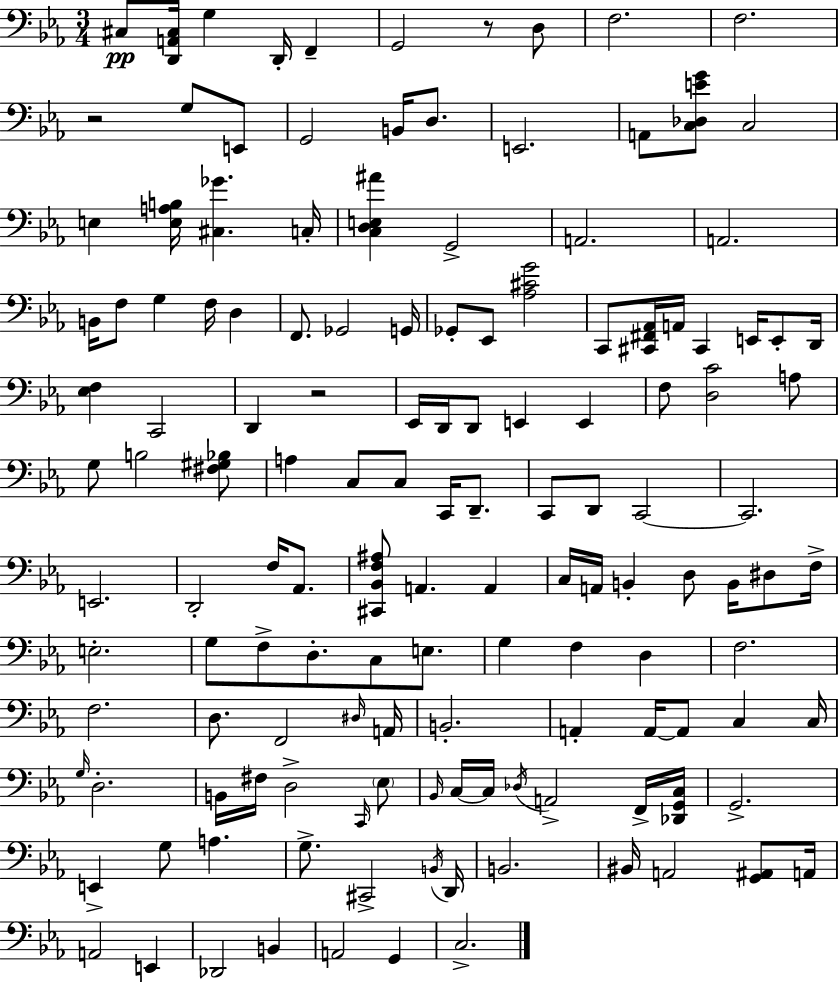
C#3/e [D2,A2,C#3]/s G3/q D2/s F2/q G2/h R/e D3/e F3/h. F3/h. R/h G3/e E2/e G2/h B2/s D3/e. E2/h. A2/e [C3,Db3,E4,G4]/e C3/h E3/q [E3,A3,B3]/s [C#3,Gb4]/q. C3/s [C3,D3,E3,A#4]/q G2/h A2/h. A2/h. B2/s F3/e G3/q F3/s D3/q F2/e. Gb2/h G2/s Gb2/e Eb2/e [Ab3,C#4,G4]/h C2/e [C#2,F#2,Ab2]/s A2/s C#2/q E2/s E2/e D2/s [Eb3,F3]/q C2/h D2/q R/h Eb2/s D2/s D2/e E2/q E2/q F3/e [D3,C4]/h A3/e G3/e B3/h [F#3,G#3,Bb3]/e A3/q C3/e C3/e C2/s D2/e. C2/e D2/e C2/h C2/h. E2/h. D2/h F3/s Ab2/e. [C#2,Bb2,F3,A#3]/e A2/q. A2/q C3/s A2/s B2/q D3/e B2/s D#3/e F3/s E3/h. G3/e F3/e D3/e. C3/e E3/e. G3/q F3/q D3/q F3/h. F3/h. D3/e. F2/h {D#3/s} A2/s B2/h. A2/q A2/s A2/e C3/q C3/s {G3/s} D3/h. B2/s F#3/s D3/h {C2/s} Eb3/e {Bb2/s} C3/s C3/s {Db3/s} A2/h F2/s [Db2,G2,C3]/s G2/h. E2/q G3/e A3/q. G3/e. C#2/h {B2/s} D2/s B2/h. B#2/s A2/h [G2,A#2]/e A2/s A2/h E2/q Db2/h B2/q A2/h G2/q C3/h.